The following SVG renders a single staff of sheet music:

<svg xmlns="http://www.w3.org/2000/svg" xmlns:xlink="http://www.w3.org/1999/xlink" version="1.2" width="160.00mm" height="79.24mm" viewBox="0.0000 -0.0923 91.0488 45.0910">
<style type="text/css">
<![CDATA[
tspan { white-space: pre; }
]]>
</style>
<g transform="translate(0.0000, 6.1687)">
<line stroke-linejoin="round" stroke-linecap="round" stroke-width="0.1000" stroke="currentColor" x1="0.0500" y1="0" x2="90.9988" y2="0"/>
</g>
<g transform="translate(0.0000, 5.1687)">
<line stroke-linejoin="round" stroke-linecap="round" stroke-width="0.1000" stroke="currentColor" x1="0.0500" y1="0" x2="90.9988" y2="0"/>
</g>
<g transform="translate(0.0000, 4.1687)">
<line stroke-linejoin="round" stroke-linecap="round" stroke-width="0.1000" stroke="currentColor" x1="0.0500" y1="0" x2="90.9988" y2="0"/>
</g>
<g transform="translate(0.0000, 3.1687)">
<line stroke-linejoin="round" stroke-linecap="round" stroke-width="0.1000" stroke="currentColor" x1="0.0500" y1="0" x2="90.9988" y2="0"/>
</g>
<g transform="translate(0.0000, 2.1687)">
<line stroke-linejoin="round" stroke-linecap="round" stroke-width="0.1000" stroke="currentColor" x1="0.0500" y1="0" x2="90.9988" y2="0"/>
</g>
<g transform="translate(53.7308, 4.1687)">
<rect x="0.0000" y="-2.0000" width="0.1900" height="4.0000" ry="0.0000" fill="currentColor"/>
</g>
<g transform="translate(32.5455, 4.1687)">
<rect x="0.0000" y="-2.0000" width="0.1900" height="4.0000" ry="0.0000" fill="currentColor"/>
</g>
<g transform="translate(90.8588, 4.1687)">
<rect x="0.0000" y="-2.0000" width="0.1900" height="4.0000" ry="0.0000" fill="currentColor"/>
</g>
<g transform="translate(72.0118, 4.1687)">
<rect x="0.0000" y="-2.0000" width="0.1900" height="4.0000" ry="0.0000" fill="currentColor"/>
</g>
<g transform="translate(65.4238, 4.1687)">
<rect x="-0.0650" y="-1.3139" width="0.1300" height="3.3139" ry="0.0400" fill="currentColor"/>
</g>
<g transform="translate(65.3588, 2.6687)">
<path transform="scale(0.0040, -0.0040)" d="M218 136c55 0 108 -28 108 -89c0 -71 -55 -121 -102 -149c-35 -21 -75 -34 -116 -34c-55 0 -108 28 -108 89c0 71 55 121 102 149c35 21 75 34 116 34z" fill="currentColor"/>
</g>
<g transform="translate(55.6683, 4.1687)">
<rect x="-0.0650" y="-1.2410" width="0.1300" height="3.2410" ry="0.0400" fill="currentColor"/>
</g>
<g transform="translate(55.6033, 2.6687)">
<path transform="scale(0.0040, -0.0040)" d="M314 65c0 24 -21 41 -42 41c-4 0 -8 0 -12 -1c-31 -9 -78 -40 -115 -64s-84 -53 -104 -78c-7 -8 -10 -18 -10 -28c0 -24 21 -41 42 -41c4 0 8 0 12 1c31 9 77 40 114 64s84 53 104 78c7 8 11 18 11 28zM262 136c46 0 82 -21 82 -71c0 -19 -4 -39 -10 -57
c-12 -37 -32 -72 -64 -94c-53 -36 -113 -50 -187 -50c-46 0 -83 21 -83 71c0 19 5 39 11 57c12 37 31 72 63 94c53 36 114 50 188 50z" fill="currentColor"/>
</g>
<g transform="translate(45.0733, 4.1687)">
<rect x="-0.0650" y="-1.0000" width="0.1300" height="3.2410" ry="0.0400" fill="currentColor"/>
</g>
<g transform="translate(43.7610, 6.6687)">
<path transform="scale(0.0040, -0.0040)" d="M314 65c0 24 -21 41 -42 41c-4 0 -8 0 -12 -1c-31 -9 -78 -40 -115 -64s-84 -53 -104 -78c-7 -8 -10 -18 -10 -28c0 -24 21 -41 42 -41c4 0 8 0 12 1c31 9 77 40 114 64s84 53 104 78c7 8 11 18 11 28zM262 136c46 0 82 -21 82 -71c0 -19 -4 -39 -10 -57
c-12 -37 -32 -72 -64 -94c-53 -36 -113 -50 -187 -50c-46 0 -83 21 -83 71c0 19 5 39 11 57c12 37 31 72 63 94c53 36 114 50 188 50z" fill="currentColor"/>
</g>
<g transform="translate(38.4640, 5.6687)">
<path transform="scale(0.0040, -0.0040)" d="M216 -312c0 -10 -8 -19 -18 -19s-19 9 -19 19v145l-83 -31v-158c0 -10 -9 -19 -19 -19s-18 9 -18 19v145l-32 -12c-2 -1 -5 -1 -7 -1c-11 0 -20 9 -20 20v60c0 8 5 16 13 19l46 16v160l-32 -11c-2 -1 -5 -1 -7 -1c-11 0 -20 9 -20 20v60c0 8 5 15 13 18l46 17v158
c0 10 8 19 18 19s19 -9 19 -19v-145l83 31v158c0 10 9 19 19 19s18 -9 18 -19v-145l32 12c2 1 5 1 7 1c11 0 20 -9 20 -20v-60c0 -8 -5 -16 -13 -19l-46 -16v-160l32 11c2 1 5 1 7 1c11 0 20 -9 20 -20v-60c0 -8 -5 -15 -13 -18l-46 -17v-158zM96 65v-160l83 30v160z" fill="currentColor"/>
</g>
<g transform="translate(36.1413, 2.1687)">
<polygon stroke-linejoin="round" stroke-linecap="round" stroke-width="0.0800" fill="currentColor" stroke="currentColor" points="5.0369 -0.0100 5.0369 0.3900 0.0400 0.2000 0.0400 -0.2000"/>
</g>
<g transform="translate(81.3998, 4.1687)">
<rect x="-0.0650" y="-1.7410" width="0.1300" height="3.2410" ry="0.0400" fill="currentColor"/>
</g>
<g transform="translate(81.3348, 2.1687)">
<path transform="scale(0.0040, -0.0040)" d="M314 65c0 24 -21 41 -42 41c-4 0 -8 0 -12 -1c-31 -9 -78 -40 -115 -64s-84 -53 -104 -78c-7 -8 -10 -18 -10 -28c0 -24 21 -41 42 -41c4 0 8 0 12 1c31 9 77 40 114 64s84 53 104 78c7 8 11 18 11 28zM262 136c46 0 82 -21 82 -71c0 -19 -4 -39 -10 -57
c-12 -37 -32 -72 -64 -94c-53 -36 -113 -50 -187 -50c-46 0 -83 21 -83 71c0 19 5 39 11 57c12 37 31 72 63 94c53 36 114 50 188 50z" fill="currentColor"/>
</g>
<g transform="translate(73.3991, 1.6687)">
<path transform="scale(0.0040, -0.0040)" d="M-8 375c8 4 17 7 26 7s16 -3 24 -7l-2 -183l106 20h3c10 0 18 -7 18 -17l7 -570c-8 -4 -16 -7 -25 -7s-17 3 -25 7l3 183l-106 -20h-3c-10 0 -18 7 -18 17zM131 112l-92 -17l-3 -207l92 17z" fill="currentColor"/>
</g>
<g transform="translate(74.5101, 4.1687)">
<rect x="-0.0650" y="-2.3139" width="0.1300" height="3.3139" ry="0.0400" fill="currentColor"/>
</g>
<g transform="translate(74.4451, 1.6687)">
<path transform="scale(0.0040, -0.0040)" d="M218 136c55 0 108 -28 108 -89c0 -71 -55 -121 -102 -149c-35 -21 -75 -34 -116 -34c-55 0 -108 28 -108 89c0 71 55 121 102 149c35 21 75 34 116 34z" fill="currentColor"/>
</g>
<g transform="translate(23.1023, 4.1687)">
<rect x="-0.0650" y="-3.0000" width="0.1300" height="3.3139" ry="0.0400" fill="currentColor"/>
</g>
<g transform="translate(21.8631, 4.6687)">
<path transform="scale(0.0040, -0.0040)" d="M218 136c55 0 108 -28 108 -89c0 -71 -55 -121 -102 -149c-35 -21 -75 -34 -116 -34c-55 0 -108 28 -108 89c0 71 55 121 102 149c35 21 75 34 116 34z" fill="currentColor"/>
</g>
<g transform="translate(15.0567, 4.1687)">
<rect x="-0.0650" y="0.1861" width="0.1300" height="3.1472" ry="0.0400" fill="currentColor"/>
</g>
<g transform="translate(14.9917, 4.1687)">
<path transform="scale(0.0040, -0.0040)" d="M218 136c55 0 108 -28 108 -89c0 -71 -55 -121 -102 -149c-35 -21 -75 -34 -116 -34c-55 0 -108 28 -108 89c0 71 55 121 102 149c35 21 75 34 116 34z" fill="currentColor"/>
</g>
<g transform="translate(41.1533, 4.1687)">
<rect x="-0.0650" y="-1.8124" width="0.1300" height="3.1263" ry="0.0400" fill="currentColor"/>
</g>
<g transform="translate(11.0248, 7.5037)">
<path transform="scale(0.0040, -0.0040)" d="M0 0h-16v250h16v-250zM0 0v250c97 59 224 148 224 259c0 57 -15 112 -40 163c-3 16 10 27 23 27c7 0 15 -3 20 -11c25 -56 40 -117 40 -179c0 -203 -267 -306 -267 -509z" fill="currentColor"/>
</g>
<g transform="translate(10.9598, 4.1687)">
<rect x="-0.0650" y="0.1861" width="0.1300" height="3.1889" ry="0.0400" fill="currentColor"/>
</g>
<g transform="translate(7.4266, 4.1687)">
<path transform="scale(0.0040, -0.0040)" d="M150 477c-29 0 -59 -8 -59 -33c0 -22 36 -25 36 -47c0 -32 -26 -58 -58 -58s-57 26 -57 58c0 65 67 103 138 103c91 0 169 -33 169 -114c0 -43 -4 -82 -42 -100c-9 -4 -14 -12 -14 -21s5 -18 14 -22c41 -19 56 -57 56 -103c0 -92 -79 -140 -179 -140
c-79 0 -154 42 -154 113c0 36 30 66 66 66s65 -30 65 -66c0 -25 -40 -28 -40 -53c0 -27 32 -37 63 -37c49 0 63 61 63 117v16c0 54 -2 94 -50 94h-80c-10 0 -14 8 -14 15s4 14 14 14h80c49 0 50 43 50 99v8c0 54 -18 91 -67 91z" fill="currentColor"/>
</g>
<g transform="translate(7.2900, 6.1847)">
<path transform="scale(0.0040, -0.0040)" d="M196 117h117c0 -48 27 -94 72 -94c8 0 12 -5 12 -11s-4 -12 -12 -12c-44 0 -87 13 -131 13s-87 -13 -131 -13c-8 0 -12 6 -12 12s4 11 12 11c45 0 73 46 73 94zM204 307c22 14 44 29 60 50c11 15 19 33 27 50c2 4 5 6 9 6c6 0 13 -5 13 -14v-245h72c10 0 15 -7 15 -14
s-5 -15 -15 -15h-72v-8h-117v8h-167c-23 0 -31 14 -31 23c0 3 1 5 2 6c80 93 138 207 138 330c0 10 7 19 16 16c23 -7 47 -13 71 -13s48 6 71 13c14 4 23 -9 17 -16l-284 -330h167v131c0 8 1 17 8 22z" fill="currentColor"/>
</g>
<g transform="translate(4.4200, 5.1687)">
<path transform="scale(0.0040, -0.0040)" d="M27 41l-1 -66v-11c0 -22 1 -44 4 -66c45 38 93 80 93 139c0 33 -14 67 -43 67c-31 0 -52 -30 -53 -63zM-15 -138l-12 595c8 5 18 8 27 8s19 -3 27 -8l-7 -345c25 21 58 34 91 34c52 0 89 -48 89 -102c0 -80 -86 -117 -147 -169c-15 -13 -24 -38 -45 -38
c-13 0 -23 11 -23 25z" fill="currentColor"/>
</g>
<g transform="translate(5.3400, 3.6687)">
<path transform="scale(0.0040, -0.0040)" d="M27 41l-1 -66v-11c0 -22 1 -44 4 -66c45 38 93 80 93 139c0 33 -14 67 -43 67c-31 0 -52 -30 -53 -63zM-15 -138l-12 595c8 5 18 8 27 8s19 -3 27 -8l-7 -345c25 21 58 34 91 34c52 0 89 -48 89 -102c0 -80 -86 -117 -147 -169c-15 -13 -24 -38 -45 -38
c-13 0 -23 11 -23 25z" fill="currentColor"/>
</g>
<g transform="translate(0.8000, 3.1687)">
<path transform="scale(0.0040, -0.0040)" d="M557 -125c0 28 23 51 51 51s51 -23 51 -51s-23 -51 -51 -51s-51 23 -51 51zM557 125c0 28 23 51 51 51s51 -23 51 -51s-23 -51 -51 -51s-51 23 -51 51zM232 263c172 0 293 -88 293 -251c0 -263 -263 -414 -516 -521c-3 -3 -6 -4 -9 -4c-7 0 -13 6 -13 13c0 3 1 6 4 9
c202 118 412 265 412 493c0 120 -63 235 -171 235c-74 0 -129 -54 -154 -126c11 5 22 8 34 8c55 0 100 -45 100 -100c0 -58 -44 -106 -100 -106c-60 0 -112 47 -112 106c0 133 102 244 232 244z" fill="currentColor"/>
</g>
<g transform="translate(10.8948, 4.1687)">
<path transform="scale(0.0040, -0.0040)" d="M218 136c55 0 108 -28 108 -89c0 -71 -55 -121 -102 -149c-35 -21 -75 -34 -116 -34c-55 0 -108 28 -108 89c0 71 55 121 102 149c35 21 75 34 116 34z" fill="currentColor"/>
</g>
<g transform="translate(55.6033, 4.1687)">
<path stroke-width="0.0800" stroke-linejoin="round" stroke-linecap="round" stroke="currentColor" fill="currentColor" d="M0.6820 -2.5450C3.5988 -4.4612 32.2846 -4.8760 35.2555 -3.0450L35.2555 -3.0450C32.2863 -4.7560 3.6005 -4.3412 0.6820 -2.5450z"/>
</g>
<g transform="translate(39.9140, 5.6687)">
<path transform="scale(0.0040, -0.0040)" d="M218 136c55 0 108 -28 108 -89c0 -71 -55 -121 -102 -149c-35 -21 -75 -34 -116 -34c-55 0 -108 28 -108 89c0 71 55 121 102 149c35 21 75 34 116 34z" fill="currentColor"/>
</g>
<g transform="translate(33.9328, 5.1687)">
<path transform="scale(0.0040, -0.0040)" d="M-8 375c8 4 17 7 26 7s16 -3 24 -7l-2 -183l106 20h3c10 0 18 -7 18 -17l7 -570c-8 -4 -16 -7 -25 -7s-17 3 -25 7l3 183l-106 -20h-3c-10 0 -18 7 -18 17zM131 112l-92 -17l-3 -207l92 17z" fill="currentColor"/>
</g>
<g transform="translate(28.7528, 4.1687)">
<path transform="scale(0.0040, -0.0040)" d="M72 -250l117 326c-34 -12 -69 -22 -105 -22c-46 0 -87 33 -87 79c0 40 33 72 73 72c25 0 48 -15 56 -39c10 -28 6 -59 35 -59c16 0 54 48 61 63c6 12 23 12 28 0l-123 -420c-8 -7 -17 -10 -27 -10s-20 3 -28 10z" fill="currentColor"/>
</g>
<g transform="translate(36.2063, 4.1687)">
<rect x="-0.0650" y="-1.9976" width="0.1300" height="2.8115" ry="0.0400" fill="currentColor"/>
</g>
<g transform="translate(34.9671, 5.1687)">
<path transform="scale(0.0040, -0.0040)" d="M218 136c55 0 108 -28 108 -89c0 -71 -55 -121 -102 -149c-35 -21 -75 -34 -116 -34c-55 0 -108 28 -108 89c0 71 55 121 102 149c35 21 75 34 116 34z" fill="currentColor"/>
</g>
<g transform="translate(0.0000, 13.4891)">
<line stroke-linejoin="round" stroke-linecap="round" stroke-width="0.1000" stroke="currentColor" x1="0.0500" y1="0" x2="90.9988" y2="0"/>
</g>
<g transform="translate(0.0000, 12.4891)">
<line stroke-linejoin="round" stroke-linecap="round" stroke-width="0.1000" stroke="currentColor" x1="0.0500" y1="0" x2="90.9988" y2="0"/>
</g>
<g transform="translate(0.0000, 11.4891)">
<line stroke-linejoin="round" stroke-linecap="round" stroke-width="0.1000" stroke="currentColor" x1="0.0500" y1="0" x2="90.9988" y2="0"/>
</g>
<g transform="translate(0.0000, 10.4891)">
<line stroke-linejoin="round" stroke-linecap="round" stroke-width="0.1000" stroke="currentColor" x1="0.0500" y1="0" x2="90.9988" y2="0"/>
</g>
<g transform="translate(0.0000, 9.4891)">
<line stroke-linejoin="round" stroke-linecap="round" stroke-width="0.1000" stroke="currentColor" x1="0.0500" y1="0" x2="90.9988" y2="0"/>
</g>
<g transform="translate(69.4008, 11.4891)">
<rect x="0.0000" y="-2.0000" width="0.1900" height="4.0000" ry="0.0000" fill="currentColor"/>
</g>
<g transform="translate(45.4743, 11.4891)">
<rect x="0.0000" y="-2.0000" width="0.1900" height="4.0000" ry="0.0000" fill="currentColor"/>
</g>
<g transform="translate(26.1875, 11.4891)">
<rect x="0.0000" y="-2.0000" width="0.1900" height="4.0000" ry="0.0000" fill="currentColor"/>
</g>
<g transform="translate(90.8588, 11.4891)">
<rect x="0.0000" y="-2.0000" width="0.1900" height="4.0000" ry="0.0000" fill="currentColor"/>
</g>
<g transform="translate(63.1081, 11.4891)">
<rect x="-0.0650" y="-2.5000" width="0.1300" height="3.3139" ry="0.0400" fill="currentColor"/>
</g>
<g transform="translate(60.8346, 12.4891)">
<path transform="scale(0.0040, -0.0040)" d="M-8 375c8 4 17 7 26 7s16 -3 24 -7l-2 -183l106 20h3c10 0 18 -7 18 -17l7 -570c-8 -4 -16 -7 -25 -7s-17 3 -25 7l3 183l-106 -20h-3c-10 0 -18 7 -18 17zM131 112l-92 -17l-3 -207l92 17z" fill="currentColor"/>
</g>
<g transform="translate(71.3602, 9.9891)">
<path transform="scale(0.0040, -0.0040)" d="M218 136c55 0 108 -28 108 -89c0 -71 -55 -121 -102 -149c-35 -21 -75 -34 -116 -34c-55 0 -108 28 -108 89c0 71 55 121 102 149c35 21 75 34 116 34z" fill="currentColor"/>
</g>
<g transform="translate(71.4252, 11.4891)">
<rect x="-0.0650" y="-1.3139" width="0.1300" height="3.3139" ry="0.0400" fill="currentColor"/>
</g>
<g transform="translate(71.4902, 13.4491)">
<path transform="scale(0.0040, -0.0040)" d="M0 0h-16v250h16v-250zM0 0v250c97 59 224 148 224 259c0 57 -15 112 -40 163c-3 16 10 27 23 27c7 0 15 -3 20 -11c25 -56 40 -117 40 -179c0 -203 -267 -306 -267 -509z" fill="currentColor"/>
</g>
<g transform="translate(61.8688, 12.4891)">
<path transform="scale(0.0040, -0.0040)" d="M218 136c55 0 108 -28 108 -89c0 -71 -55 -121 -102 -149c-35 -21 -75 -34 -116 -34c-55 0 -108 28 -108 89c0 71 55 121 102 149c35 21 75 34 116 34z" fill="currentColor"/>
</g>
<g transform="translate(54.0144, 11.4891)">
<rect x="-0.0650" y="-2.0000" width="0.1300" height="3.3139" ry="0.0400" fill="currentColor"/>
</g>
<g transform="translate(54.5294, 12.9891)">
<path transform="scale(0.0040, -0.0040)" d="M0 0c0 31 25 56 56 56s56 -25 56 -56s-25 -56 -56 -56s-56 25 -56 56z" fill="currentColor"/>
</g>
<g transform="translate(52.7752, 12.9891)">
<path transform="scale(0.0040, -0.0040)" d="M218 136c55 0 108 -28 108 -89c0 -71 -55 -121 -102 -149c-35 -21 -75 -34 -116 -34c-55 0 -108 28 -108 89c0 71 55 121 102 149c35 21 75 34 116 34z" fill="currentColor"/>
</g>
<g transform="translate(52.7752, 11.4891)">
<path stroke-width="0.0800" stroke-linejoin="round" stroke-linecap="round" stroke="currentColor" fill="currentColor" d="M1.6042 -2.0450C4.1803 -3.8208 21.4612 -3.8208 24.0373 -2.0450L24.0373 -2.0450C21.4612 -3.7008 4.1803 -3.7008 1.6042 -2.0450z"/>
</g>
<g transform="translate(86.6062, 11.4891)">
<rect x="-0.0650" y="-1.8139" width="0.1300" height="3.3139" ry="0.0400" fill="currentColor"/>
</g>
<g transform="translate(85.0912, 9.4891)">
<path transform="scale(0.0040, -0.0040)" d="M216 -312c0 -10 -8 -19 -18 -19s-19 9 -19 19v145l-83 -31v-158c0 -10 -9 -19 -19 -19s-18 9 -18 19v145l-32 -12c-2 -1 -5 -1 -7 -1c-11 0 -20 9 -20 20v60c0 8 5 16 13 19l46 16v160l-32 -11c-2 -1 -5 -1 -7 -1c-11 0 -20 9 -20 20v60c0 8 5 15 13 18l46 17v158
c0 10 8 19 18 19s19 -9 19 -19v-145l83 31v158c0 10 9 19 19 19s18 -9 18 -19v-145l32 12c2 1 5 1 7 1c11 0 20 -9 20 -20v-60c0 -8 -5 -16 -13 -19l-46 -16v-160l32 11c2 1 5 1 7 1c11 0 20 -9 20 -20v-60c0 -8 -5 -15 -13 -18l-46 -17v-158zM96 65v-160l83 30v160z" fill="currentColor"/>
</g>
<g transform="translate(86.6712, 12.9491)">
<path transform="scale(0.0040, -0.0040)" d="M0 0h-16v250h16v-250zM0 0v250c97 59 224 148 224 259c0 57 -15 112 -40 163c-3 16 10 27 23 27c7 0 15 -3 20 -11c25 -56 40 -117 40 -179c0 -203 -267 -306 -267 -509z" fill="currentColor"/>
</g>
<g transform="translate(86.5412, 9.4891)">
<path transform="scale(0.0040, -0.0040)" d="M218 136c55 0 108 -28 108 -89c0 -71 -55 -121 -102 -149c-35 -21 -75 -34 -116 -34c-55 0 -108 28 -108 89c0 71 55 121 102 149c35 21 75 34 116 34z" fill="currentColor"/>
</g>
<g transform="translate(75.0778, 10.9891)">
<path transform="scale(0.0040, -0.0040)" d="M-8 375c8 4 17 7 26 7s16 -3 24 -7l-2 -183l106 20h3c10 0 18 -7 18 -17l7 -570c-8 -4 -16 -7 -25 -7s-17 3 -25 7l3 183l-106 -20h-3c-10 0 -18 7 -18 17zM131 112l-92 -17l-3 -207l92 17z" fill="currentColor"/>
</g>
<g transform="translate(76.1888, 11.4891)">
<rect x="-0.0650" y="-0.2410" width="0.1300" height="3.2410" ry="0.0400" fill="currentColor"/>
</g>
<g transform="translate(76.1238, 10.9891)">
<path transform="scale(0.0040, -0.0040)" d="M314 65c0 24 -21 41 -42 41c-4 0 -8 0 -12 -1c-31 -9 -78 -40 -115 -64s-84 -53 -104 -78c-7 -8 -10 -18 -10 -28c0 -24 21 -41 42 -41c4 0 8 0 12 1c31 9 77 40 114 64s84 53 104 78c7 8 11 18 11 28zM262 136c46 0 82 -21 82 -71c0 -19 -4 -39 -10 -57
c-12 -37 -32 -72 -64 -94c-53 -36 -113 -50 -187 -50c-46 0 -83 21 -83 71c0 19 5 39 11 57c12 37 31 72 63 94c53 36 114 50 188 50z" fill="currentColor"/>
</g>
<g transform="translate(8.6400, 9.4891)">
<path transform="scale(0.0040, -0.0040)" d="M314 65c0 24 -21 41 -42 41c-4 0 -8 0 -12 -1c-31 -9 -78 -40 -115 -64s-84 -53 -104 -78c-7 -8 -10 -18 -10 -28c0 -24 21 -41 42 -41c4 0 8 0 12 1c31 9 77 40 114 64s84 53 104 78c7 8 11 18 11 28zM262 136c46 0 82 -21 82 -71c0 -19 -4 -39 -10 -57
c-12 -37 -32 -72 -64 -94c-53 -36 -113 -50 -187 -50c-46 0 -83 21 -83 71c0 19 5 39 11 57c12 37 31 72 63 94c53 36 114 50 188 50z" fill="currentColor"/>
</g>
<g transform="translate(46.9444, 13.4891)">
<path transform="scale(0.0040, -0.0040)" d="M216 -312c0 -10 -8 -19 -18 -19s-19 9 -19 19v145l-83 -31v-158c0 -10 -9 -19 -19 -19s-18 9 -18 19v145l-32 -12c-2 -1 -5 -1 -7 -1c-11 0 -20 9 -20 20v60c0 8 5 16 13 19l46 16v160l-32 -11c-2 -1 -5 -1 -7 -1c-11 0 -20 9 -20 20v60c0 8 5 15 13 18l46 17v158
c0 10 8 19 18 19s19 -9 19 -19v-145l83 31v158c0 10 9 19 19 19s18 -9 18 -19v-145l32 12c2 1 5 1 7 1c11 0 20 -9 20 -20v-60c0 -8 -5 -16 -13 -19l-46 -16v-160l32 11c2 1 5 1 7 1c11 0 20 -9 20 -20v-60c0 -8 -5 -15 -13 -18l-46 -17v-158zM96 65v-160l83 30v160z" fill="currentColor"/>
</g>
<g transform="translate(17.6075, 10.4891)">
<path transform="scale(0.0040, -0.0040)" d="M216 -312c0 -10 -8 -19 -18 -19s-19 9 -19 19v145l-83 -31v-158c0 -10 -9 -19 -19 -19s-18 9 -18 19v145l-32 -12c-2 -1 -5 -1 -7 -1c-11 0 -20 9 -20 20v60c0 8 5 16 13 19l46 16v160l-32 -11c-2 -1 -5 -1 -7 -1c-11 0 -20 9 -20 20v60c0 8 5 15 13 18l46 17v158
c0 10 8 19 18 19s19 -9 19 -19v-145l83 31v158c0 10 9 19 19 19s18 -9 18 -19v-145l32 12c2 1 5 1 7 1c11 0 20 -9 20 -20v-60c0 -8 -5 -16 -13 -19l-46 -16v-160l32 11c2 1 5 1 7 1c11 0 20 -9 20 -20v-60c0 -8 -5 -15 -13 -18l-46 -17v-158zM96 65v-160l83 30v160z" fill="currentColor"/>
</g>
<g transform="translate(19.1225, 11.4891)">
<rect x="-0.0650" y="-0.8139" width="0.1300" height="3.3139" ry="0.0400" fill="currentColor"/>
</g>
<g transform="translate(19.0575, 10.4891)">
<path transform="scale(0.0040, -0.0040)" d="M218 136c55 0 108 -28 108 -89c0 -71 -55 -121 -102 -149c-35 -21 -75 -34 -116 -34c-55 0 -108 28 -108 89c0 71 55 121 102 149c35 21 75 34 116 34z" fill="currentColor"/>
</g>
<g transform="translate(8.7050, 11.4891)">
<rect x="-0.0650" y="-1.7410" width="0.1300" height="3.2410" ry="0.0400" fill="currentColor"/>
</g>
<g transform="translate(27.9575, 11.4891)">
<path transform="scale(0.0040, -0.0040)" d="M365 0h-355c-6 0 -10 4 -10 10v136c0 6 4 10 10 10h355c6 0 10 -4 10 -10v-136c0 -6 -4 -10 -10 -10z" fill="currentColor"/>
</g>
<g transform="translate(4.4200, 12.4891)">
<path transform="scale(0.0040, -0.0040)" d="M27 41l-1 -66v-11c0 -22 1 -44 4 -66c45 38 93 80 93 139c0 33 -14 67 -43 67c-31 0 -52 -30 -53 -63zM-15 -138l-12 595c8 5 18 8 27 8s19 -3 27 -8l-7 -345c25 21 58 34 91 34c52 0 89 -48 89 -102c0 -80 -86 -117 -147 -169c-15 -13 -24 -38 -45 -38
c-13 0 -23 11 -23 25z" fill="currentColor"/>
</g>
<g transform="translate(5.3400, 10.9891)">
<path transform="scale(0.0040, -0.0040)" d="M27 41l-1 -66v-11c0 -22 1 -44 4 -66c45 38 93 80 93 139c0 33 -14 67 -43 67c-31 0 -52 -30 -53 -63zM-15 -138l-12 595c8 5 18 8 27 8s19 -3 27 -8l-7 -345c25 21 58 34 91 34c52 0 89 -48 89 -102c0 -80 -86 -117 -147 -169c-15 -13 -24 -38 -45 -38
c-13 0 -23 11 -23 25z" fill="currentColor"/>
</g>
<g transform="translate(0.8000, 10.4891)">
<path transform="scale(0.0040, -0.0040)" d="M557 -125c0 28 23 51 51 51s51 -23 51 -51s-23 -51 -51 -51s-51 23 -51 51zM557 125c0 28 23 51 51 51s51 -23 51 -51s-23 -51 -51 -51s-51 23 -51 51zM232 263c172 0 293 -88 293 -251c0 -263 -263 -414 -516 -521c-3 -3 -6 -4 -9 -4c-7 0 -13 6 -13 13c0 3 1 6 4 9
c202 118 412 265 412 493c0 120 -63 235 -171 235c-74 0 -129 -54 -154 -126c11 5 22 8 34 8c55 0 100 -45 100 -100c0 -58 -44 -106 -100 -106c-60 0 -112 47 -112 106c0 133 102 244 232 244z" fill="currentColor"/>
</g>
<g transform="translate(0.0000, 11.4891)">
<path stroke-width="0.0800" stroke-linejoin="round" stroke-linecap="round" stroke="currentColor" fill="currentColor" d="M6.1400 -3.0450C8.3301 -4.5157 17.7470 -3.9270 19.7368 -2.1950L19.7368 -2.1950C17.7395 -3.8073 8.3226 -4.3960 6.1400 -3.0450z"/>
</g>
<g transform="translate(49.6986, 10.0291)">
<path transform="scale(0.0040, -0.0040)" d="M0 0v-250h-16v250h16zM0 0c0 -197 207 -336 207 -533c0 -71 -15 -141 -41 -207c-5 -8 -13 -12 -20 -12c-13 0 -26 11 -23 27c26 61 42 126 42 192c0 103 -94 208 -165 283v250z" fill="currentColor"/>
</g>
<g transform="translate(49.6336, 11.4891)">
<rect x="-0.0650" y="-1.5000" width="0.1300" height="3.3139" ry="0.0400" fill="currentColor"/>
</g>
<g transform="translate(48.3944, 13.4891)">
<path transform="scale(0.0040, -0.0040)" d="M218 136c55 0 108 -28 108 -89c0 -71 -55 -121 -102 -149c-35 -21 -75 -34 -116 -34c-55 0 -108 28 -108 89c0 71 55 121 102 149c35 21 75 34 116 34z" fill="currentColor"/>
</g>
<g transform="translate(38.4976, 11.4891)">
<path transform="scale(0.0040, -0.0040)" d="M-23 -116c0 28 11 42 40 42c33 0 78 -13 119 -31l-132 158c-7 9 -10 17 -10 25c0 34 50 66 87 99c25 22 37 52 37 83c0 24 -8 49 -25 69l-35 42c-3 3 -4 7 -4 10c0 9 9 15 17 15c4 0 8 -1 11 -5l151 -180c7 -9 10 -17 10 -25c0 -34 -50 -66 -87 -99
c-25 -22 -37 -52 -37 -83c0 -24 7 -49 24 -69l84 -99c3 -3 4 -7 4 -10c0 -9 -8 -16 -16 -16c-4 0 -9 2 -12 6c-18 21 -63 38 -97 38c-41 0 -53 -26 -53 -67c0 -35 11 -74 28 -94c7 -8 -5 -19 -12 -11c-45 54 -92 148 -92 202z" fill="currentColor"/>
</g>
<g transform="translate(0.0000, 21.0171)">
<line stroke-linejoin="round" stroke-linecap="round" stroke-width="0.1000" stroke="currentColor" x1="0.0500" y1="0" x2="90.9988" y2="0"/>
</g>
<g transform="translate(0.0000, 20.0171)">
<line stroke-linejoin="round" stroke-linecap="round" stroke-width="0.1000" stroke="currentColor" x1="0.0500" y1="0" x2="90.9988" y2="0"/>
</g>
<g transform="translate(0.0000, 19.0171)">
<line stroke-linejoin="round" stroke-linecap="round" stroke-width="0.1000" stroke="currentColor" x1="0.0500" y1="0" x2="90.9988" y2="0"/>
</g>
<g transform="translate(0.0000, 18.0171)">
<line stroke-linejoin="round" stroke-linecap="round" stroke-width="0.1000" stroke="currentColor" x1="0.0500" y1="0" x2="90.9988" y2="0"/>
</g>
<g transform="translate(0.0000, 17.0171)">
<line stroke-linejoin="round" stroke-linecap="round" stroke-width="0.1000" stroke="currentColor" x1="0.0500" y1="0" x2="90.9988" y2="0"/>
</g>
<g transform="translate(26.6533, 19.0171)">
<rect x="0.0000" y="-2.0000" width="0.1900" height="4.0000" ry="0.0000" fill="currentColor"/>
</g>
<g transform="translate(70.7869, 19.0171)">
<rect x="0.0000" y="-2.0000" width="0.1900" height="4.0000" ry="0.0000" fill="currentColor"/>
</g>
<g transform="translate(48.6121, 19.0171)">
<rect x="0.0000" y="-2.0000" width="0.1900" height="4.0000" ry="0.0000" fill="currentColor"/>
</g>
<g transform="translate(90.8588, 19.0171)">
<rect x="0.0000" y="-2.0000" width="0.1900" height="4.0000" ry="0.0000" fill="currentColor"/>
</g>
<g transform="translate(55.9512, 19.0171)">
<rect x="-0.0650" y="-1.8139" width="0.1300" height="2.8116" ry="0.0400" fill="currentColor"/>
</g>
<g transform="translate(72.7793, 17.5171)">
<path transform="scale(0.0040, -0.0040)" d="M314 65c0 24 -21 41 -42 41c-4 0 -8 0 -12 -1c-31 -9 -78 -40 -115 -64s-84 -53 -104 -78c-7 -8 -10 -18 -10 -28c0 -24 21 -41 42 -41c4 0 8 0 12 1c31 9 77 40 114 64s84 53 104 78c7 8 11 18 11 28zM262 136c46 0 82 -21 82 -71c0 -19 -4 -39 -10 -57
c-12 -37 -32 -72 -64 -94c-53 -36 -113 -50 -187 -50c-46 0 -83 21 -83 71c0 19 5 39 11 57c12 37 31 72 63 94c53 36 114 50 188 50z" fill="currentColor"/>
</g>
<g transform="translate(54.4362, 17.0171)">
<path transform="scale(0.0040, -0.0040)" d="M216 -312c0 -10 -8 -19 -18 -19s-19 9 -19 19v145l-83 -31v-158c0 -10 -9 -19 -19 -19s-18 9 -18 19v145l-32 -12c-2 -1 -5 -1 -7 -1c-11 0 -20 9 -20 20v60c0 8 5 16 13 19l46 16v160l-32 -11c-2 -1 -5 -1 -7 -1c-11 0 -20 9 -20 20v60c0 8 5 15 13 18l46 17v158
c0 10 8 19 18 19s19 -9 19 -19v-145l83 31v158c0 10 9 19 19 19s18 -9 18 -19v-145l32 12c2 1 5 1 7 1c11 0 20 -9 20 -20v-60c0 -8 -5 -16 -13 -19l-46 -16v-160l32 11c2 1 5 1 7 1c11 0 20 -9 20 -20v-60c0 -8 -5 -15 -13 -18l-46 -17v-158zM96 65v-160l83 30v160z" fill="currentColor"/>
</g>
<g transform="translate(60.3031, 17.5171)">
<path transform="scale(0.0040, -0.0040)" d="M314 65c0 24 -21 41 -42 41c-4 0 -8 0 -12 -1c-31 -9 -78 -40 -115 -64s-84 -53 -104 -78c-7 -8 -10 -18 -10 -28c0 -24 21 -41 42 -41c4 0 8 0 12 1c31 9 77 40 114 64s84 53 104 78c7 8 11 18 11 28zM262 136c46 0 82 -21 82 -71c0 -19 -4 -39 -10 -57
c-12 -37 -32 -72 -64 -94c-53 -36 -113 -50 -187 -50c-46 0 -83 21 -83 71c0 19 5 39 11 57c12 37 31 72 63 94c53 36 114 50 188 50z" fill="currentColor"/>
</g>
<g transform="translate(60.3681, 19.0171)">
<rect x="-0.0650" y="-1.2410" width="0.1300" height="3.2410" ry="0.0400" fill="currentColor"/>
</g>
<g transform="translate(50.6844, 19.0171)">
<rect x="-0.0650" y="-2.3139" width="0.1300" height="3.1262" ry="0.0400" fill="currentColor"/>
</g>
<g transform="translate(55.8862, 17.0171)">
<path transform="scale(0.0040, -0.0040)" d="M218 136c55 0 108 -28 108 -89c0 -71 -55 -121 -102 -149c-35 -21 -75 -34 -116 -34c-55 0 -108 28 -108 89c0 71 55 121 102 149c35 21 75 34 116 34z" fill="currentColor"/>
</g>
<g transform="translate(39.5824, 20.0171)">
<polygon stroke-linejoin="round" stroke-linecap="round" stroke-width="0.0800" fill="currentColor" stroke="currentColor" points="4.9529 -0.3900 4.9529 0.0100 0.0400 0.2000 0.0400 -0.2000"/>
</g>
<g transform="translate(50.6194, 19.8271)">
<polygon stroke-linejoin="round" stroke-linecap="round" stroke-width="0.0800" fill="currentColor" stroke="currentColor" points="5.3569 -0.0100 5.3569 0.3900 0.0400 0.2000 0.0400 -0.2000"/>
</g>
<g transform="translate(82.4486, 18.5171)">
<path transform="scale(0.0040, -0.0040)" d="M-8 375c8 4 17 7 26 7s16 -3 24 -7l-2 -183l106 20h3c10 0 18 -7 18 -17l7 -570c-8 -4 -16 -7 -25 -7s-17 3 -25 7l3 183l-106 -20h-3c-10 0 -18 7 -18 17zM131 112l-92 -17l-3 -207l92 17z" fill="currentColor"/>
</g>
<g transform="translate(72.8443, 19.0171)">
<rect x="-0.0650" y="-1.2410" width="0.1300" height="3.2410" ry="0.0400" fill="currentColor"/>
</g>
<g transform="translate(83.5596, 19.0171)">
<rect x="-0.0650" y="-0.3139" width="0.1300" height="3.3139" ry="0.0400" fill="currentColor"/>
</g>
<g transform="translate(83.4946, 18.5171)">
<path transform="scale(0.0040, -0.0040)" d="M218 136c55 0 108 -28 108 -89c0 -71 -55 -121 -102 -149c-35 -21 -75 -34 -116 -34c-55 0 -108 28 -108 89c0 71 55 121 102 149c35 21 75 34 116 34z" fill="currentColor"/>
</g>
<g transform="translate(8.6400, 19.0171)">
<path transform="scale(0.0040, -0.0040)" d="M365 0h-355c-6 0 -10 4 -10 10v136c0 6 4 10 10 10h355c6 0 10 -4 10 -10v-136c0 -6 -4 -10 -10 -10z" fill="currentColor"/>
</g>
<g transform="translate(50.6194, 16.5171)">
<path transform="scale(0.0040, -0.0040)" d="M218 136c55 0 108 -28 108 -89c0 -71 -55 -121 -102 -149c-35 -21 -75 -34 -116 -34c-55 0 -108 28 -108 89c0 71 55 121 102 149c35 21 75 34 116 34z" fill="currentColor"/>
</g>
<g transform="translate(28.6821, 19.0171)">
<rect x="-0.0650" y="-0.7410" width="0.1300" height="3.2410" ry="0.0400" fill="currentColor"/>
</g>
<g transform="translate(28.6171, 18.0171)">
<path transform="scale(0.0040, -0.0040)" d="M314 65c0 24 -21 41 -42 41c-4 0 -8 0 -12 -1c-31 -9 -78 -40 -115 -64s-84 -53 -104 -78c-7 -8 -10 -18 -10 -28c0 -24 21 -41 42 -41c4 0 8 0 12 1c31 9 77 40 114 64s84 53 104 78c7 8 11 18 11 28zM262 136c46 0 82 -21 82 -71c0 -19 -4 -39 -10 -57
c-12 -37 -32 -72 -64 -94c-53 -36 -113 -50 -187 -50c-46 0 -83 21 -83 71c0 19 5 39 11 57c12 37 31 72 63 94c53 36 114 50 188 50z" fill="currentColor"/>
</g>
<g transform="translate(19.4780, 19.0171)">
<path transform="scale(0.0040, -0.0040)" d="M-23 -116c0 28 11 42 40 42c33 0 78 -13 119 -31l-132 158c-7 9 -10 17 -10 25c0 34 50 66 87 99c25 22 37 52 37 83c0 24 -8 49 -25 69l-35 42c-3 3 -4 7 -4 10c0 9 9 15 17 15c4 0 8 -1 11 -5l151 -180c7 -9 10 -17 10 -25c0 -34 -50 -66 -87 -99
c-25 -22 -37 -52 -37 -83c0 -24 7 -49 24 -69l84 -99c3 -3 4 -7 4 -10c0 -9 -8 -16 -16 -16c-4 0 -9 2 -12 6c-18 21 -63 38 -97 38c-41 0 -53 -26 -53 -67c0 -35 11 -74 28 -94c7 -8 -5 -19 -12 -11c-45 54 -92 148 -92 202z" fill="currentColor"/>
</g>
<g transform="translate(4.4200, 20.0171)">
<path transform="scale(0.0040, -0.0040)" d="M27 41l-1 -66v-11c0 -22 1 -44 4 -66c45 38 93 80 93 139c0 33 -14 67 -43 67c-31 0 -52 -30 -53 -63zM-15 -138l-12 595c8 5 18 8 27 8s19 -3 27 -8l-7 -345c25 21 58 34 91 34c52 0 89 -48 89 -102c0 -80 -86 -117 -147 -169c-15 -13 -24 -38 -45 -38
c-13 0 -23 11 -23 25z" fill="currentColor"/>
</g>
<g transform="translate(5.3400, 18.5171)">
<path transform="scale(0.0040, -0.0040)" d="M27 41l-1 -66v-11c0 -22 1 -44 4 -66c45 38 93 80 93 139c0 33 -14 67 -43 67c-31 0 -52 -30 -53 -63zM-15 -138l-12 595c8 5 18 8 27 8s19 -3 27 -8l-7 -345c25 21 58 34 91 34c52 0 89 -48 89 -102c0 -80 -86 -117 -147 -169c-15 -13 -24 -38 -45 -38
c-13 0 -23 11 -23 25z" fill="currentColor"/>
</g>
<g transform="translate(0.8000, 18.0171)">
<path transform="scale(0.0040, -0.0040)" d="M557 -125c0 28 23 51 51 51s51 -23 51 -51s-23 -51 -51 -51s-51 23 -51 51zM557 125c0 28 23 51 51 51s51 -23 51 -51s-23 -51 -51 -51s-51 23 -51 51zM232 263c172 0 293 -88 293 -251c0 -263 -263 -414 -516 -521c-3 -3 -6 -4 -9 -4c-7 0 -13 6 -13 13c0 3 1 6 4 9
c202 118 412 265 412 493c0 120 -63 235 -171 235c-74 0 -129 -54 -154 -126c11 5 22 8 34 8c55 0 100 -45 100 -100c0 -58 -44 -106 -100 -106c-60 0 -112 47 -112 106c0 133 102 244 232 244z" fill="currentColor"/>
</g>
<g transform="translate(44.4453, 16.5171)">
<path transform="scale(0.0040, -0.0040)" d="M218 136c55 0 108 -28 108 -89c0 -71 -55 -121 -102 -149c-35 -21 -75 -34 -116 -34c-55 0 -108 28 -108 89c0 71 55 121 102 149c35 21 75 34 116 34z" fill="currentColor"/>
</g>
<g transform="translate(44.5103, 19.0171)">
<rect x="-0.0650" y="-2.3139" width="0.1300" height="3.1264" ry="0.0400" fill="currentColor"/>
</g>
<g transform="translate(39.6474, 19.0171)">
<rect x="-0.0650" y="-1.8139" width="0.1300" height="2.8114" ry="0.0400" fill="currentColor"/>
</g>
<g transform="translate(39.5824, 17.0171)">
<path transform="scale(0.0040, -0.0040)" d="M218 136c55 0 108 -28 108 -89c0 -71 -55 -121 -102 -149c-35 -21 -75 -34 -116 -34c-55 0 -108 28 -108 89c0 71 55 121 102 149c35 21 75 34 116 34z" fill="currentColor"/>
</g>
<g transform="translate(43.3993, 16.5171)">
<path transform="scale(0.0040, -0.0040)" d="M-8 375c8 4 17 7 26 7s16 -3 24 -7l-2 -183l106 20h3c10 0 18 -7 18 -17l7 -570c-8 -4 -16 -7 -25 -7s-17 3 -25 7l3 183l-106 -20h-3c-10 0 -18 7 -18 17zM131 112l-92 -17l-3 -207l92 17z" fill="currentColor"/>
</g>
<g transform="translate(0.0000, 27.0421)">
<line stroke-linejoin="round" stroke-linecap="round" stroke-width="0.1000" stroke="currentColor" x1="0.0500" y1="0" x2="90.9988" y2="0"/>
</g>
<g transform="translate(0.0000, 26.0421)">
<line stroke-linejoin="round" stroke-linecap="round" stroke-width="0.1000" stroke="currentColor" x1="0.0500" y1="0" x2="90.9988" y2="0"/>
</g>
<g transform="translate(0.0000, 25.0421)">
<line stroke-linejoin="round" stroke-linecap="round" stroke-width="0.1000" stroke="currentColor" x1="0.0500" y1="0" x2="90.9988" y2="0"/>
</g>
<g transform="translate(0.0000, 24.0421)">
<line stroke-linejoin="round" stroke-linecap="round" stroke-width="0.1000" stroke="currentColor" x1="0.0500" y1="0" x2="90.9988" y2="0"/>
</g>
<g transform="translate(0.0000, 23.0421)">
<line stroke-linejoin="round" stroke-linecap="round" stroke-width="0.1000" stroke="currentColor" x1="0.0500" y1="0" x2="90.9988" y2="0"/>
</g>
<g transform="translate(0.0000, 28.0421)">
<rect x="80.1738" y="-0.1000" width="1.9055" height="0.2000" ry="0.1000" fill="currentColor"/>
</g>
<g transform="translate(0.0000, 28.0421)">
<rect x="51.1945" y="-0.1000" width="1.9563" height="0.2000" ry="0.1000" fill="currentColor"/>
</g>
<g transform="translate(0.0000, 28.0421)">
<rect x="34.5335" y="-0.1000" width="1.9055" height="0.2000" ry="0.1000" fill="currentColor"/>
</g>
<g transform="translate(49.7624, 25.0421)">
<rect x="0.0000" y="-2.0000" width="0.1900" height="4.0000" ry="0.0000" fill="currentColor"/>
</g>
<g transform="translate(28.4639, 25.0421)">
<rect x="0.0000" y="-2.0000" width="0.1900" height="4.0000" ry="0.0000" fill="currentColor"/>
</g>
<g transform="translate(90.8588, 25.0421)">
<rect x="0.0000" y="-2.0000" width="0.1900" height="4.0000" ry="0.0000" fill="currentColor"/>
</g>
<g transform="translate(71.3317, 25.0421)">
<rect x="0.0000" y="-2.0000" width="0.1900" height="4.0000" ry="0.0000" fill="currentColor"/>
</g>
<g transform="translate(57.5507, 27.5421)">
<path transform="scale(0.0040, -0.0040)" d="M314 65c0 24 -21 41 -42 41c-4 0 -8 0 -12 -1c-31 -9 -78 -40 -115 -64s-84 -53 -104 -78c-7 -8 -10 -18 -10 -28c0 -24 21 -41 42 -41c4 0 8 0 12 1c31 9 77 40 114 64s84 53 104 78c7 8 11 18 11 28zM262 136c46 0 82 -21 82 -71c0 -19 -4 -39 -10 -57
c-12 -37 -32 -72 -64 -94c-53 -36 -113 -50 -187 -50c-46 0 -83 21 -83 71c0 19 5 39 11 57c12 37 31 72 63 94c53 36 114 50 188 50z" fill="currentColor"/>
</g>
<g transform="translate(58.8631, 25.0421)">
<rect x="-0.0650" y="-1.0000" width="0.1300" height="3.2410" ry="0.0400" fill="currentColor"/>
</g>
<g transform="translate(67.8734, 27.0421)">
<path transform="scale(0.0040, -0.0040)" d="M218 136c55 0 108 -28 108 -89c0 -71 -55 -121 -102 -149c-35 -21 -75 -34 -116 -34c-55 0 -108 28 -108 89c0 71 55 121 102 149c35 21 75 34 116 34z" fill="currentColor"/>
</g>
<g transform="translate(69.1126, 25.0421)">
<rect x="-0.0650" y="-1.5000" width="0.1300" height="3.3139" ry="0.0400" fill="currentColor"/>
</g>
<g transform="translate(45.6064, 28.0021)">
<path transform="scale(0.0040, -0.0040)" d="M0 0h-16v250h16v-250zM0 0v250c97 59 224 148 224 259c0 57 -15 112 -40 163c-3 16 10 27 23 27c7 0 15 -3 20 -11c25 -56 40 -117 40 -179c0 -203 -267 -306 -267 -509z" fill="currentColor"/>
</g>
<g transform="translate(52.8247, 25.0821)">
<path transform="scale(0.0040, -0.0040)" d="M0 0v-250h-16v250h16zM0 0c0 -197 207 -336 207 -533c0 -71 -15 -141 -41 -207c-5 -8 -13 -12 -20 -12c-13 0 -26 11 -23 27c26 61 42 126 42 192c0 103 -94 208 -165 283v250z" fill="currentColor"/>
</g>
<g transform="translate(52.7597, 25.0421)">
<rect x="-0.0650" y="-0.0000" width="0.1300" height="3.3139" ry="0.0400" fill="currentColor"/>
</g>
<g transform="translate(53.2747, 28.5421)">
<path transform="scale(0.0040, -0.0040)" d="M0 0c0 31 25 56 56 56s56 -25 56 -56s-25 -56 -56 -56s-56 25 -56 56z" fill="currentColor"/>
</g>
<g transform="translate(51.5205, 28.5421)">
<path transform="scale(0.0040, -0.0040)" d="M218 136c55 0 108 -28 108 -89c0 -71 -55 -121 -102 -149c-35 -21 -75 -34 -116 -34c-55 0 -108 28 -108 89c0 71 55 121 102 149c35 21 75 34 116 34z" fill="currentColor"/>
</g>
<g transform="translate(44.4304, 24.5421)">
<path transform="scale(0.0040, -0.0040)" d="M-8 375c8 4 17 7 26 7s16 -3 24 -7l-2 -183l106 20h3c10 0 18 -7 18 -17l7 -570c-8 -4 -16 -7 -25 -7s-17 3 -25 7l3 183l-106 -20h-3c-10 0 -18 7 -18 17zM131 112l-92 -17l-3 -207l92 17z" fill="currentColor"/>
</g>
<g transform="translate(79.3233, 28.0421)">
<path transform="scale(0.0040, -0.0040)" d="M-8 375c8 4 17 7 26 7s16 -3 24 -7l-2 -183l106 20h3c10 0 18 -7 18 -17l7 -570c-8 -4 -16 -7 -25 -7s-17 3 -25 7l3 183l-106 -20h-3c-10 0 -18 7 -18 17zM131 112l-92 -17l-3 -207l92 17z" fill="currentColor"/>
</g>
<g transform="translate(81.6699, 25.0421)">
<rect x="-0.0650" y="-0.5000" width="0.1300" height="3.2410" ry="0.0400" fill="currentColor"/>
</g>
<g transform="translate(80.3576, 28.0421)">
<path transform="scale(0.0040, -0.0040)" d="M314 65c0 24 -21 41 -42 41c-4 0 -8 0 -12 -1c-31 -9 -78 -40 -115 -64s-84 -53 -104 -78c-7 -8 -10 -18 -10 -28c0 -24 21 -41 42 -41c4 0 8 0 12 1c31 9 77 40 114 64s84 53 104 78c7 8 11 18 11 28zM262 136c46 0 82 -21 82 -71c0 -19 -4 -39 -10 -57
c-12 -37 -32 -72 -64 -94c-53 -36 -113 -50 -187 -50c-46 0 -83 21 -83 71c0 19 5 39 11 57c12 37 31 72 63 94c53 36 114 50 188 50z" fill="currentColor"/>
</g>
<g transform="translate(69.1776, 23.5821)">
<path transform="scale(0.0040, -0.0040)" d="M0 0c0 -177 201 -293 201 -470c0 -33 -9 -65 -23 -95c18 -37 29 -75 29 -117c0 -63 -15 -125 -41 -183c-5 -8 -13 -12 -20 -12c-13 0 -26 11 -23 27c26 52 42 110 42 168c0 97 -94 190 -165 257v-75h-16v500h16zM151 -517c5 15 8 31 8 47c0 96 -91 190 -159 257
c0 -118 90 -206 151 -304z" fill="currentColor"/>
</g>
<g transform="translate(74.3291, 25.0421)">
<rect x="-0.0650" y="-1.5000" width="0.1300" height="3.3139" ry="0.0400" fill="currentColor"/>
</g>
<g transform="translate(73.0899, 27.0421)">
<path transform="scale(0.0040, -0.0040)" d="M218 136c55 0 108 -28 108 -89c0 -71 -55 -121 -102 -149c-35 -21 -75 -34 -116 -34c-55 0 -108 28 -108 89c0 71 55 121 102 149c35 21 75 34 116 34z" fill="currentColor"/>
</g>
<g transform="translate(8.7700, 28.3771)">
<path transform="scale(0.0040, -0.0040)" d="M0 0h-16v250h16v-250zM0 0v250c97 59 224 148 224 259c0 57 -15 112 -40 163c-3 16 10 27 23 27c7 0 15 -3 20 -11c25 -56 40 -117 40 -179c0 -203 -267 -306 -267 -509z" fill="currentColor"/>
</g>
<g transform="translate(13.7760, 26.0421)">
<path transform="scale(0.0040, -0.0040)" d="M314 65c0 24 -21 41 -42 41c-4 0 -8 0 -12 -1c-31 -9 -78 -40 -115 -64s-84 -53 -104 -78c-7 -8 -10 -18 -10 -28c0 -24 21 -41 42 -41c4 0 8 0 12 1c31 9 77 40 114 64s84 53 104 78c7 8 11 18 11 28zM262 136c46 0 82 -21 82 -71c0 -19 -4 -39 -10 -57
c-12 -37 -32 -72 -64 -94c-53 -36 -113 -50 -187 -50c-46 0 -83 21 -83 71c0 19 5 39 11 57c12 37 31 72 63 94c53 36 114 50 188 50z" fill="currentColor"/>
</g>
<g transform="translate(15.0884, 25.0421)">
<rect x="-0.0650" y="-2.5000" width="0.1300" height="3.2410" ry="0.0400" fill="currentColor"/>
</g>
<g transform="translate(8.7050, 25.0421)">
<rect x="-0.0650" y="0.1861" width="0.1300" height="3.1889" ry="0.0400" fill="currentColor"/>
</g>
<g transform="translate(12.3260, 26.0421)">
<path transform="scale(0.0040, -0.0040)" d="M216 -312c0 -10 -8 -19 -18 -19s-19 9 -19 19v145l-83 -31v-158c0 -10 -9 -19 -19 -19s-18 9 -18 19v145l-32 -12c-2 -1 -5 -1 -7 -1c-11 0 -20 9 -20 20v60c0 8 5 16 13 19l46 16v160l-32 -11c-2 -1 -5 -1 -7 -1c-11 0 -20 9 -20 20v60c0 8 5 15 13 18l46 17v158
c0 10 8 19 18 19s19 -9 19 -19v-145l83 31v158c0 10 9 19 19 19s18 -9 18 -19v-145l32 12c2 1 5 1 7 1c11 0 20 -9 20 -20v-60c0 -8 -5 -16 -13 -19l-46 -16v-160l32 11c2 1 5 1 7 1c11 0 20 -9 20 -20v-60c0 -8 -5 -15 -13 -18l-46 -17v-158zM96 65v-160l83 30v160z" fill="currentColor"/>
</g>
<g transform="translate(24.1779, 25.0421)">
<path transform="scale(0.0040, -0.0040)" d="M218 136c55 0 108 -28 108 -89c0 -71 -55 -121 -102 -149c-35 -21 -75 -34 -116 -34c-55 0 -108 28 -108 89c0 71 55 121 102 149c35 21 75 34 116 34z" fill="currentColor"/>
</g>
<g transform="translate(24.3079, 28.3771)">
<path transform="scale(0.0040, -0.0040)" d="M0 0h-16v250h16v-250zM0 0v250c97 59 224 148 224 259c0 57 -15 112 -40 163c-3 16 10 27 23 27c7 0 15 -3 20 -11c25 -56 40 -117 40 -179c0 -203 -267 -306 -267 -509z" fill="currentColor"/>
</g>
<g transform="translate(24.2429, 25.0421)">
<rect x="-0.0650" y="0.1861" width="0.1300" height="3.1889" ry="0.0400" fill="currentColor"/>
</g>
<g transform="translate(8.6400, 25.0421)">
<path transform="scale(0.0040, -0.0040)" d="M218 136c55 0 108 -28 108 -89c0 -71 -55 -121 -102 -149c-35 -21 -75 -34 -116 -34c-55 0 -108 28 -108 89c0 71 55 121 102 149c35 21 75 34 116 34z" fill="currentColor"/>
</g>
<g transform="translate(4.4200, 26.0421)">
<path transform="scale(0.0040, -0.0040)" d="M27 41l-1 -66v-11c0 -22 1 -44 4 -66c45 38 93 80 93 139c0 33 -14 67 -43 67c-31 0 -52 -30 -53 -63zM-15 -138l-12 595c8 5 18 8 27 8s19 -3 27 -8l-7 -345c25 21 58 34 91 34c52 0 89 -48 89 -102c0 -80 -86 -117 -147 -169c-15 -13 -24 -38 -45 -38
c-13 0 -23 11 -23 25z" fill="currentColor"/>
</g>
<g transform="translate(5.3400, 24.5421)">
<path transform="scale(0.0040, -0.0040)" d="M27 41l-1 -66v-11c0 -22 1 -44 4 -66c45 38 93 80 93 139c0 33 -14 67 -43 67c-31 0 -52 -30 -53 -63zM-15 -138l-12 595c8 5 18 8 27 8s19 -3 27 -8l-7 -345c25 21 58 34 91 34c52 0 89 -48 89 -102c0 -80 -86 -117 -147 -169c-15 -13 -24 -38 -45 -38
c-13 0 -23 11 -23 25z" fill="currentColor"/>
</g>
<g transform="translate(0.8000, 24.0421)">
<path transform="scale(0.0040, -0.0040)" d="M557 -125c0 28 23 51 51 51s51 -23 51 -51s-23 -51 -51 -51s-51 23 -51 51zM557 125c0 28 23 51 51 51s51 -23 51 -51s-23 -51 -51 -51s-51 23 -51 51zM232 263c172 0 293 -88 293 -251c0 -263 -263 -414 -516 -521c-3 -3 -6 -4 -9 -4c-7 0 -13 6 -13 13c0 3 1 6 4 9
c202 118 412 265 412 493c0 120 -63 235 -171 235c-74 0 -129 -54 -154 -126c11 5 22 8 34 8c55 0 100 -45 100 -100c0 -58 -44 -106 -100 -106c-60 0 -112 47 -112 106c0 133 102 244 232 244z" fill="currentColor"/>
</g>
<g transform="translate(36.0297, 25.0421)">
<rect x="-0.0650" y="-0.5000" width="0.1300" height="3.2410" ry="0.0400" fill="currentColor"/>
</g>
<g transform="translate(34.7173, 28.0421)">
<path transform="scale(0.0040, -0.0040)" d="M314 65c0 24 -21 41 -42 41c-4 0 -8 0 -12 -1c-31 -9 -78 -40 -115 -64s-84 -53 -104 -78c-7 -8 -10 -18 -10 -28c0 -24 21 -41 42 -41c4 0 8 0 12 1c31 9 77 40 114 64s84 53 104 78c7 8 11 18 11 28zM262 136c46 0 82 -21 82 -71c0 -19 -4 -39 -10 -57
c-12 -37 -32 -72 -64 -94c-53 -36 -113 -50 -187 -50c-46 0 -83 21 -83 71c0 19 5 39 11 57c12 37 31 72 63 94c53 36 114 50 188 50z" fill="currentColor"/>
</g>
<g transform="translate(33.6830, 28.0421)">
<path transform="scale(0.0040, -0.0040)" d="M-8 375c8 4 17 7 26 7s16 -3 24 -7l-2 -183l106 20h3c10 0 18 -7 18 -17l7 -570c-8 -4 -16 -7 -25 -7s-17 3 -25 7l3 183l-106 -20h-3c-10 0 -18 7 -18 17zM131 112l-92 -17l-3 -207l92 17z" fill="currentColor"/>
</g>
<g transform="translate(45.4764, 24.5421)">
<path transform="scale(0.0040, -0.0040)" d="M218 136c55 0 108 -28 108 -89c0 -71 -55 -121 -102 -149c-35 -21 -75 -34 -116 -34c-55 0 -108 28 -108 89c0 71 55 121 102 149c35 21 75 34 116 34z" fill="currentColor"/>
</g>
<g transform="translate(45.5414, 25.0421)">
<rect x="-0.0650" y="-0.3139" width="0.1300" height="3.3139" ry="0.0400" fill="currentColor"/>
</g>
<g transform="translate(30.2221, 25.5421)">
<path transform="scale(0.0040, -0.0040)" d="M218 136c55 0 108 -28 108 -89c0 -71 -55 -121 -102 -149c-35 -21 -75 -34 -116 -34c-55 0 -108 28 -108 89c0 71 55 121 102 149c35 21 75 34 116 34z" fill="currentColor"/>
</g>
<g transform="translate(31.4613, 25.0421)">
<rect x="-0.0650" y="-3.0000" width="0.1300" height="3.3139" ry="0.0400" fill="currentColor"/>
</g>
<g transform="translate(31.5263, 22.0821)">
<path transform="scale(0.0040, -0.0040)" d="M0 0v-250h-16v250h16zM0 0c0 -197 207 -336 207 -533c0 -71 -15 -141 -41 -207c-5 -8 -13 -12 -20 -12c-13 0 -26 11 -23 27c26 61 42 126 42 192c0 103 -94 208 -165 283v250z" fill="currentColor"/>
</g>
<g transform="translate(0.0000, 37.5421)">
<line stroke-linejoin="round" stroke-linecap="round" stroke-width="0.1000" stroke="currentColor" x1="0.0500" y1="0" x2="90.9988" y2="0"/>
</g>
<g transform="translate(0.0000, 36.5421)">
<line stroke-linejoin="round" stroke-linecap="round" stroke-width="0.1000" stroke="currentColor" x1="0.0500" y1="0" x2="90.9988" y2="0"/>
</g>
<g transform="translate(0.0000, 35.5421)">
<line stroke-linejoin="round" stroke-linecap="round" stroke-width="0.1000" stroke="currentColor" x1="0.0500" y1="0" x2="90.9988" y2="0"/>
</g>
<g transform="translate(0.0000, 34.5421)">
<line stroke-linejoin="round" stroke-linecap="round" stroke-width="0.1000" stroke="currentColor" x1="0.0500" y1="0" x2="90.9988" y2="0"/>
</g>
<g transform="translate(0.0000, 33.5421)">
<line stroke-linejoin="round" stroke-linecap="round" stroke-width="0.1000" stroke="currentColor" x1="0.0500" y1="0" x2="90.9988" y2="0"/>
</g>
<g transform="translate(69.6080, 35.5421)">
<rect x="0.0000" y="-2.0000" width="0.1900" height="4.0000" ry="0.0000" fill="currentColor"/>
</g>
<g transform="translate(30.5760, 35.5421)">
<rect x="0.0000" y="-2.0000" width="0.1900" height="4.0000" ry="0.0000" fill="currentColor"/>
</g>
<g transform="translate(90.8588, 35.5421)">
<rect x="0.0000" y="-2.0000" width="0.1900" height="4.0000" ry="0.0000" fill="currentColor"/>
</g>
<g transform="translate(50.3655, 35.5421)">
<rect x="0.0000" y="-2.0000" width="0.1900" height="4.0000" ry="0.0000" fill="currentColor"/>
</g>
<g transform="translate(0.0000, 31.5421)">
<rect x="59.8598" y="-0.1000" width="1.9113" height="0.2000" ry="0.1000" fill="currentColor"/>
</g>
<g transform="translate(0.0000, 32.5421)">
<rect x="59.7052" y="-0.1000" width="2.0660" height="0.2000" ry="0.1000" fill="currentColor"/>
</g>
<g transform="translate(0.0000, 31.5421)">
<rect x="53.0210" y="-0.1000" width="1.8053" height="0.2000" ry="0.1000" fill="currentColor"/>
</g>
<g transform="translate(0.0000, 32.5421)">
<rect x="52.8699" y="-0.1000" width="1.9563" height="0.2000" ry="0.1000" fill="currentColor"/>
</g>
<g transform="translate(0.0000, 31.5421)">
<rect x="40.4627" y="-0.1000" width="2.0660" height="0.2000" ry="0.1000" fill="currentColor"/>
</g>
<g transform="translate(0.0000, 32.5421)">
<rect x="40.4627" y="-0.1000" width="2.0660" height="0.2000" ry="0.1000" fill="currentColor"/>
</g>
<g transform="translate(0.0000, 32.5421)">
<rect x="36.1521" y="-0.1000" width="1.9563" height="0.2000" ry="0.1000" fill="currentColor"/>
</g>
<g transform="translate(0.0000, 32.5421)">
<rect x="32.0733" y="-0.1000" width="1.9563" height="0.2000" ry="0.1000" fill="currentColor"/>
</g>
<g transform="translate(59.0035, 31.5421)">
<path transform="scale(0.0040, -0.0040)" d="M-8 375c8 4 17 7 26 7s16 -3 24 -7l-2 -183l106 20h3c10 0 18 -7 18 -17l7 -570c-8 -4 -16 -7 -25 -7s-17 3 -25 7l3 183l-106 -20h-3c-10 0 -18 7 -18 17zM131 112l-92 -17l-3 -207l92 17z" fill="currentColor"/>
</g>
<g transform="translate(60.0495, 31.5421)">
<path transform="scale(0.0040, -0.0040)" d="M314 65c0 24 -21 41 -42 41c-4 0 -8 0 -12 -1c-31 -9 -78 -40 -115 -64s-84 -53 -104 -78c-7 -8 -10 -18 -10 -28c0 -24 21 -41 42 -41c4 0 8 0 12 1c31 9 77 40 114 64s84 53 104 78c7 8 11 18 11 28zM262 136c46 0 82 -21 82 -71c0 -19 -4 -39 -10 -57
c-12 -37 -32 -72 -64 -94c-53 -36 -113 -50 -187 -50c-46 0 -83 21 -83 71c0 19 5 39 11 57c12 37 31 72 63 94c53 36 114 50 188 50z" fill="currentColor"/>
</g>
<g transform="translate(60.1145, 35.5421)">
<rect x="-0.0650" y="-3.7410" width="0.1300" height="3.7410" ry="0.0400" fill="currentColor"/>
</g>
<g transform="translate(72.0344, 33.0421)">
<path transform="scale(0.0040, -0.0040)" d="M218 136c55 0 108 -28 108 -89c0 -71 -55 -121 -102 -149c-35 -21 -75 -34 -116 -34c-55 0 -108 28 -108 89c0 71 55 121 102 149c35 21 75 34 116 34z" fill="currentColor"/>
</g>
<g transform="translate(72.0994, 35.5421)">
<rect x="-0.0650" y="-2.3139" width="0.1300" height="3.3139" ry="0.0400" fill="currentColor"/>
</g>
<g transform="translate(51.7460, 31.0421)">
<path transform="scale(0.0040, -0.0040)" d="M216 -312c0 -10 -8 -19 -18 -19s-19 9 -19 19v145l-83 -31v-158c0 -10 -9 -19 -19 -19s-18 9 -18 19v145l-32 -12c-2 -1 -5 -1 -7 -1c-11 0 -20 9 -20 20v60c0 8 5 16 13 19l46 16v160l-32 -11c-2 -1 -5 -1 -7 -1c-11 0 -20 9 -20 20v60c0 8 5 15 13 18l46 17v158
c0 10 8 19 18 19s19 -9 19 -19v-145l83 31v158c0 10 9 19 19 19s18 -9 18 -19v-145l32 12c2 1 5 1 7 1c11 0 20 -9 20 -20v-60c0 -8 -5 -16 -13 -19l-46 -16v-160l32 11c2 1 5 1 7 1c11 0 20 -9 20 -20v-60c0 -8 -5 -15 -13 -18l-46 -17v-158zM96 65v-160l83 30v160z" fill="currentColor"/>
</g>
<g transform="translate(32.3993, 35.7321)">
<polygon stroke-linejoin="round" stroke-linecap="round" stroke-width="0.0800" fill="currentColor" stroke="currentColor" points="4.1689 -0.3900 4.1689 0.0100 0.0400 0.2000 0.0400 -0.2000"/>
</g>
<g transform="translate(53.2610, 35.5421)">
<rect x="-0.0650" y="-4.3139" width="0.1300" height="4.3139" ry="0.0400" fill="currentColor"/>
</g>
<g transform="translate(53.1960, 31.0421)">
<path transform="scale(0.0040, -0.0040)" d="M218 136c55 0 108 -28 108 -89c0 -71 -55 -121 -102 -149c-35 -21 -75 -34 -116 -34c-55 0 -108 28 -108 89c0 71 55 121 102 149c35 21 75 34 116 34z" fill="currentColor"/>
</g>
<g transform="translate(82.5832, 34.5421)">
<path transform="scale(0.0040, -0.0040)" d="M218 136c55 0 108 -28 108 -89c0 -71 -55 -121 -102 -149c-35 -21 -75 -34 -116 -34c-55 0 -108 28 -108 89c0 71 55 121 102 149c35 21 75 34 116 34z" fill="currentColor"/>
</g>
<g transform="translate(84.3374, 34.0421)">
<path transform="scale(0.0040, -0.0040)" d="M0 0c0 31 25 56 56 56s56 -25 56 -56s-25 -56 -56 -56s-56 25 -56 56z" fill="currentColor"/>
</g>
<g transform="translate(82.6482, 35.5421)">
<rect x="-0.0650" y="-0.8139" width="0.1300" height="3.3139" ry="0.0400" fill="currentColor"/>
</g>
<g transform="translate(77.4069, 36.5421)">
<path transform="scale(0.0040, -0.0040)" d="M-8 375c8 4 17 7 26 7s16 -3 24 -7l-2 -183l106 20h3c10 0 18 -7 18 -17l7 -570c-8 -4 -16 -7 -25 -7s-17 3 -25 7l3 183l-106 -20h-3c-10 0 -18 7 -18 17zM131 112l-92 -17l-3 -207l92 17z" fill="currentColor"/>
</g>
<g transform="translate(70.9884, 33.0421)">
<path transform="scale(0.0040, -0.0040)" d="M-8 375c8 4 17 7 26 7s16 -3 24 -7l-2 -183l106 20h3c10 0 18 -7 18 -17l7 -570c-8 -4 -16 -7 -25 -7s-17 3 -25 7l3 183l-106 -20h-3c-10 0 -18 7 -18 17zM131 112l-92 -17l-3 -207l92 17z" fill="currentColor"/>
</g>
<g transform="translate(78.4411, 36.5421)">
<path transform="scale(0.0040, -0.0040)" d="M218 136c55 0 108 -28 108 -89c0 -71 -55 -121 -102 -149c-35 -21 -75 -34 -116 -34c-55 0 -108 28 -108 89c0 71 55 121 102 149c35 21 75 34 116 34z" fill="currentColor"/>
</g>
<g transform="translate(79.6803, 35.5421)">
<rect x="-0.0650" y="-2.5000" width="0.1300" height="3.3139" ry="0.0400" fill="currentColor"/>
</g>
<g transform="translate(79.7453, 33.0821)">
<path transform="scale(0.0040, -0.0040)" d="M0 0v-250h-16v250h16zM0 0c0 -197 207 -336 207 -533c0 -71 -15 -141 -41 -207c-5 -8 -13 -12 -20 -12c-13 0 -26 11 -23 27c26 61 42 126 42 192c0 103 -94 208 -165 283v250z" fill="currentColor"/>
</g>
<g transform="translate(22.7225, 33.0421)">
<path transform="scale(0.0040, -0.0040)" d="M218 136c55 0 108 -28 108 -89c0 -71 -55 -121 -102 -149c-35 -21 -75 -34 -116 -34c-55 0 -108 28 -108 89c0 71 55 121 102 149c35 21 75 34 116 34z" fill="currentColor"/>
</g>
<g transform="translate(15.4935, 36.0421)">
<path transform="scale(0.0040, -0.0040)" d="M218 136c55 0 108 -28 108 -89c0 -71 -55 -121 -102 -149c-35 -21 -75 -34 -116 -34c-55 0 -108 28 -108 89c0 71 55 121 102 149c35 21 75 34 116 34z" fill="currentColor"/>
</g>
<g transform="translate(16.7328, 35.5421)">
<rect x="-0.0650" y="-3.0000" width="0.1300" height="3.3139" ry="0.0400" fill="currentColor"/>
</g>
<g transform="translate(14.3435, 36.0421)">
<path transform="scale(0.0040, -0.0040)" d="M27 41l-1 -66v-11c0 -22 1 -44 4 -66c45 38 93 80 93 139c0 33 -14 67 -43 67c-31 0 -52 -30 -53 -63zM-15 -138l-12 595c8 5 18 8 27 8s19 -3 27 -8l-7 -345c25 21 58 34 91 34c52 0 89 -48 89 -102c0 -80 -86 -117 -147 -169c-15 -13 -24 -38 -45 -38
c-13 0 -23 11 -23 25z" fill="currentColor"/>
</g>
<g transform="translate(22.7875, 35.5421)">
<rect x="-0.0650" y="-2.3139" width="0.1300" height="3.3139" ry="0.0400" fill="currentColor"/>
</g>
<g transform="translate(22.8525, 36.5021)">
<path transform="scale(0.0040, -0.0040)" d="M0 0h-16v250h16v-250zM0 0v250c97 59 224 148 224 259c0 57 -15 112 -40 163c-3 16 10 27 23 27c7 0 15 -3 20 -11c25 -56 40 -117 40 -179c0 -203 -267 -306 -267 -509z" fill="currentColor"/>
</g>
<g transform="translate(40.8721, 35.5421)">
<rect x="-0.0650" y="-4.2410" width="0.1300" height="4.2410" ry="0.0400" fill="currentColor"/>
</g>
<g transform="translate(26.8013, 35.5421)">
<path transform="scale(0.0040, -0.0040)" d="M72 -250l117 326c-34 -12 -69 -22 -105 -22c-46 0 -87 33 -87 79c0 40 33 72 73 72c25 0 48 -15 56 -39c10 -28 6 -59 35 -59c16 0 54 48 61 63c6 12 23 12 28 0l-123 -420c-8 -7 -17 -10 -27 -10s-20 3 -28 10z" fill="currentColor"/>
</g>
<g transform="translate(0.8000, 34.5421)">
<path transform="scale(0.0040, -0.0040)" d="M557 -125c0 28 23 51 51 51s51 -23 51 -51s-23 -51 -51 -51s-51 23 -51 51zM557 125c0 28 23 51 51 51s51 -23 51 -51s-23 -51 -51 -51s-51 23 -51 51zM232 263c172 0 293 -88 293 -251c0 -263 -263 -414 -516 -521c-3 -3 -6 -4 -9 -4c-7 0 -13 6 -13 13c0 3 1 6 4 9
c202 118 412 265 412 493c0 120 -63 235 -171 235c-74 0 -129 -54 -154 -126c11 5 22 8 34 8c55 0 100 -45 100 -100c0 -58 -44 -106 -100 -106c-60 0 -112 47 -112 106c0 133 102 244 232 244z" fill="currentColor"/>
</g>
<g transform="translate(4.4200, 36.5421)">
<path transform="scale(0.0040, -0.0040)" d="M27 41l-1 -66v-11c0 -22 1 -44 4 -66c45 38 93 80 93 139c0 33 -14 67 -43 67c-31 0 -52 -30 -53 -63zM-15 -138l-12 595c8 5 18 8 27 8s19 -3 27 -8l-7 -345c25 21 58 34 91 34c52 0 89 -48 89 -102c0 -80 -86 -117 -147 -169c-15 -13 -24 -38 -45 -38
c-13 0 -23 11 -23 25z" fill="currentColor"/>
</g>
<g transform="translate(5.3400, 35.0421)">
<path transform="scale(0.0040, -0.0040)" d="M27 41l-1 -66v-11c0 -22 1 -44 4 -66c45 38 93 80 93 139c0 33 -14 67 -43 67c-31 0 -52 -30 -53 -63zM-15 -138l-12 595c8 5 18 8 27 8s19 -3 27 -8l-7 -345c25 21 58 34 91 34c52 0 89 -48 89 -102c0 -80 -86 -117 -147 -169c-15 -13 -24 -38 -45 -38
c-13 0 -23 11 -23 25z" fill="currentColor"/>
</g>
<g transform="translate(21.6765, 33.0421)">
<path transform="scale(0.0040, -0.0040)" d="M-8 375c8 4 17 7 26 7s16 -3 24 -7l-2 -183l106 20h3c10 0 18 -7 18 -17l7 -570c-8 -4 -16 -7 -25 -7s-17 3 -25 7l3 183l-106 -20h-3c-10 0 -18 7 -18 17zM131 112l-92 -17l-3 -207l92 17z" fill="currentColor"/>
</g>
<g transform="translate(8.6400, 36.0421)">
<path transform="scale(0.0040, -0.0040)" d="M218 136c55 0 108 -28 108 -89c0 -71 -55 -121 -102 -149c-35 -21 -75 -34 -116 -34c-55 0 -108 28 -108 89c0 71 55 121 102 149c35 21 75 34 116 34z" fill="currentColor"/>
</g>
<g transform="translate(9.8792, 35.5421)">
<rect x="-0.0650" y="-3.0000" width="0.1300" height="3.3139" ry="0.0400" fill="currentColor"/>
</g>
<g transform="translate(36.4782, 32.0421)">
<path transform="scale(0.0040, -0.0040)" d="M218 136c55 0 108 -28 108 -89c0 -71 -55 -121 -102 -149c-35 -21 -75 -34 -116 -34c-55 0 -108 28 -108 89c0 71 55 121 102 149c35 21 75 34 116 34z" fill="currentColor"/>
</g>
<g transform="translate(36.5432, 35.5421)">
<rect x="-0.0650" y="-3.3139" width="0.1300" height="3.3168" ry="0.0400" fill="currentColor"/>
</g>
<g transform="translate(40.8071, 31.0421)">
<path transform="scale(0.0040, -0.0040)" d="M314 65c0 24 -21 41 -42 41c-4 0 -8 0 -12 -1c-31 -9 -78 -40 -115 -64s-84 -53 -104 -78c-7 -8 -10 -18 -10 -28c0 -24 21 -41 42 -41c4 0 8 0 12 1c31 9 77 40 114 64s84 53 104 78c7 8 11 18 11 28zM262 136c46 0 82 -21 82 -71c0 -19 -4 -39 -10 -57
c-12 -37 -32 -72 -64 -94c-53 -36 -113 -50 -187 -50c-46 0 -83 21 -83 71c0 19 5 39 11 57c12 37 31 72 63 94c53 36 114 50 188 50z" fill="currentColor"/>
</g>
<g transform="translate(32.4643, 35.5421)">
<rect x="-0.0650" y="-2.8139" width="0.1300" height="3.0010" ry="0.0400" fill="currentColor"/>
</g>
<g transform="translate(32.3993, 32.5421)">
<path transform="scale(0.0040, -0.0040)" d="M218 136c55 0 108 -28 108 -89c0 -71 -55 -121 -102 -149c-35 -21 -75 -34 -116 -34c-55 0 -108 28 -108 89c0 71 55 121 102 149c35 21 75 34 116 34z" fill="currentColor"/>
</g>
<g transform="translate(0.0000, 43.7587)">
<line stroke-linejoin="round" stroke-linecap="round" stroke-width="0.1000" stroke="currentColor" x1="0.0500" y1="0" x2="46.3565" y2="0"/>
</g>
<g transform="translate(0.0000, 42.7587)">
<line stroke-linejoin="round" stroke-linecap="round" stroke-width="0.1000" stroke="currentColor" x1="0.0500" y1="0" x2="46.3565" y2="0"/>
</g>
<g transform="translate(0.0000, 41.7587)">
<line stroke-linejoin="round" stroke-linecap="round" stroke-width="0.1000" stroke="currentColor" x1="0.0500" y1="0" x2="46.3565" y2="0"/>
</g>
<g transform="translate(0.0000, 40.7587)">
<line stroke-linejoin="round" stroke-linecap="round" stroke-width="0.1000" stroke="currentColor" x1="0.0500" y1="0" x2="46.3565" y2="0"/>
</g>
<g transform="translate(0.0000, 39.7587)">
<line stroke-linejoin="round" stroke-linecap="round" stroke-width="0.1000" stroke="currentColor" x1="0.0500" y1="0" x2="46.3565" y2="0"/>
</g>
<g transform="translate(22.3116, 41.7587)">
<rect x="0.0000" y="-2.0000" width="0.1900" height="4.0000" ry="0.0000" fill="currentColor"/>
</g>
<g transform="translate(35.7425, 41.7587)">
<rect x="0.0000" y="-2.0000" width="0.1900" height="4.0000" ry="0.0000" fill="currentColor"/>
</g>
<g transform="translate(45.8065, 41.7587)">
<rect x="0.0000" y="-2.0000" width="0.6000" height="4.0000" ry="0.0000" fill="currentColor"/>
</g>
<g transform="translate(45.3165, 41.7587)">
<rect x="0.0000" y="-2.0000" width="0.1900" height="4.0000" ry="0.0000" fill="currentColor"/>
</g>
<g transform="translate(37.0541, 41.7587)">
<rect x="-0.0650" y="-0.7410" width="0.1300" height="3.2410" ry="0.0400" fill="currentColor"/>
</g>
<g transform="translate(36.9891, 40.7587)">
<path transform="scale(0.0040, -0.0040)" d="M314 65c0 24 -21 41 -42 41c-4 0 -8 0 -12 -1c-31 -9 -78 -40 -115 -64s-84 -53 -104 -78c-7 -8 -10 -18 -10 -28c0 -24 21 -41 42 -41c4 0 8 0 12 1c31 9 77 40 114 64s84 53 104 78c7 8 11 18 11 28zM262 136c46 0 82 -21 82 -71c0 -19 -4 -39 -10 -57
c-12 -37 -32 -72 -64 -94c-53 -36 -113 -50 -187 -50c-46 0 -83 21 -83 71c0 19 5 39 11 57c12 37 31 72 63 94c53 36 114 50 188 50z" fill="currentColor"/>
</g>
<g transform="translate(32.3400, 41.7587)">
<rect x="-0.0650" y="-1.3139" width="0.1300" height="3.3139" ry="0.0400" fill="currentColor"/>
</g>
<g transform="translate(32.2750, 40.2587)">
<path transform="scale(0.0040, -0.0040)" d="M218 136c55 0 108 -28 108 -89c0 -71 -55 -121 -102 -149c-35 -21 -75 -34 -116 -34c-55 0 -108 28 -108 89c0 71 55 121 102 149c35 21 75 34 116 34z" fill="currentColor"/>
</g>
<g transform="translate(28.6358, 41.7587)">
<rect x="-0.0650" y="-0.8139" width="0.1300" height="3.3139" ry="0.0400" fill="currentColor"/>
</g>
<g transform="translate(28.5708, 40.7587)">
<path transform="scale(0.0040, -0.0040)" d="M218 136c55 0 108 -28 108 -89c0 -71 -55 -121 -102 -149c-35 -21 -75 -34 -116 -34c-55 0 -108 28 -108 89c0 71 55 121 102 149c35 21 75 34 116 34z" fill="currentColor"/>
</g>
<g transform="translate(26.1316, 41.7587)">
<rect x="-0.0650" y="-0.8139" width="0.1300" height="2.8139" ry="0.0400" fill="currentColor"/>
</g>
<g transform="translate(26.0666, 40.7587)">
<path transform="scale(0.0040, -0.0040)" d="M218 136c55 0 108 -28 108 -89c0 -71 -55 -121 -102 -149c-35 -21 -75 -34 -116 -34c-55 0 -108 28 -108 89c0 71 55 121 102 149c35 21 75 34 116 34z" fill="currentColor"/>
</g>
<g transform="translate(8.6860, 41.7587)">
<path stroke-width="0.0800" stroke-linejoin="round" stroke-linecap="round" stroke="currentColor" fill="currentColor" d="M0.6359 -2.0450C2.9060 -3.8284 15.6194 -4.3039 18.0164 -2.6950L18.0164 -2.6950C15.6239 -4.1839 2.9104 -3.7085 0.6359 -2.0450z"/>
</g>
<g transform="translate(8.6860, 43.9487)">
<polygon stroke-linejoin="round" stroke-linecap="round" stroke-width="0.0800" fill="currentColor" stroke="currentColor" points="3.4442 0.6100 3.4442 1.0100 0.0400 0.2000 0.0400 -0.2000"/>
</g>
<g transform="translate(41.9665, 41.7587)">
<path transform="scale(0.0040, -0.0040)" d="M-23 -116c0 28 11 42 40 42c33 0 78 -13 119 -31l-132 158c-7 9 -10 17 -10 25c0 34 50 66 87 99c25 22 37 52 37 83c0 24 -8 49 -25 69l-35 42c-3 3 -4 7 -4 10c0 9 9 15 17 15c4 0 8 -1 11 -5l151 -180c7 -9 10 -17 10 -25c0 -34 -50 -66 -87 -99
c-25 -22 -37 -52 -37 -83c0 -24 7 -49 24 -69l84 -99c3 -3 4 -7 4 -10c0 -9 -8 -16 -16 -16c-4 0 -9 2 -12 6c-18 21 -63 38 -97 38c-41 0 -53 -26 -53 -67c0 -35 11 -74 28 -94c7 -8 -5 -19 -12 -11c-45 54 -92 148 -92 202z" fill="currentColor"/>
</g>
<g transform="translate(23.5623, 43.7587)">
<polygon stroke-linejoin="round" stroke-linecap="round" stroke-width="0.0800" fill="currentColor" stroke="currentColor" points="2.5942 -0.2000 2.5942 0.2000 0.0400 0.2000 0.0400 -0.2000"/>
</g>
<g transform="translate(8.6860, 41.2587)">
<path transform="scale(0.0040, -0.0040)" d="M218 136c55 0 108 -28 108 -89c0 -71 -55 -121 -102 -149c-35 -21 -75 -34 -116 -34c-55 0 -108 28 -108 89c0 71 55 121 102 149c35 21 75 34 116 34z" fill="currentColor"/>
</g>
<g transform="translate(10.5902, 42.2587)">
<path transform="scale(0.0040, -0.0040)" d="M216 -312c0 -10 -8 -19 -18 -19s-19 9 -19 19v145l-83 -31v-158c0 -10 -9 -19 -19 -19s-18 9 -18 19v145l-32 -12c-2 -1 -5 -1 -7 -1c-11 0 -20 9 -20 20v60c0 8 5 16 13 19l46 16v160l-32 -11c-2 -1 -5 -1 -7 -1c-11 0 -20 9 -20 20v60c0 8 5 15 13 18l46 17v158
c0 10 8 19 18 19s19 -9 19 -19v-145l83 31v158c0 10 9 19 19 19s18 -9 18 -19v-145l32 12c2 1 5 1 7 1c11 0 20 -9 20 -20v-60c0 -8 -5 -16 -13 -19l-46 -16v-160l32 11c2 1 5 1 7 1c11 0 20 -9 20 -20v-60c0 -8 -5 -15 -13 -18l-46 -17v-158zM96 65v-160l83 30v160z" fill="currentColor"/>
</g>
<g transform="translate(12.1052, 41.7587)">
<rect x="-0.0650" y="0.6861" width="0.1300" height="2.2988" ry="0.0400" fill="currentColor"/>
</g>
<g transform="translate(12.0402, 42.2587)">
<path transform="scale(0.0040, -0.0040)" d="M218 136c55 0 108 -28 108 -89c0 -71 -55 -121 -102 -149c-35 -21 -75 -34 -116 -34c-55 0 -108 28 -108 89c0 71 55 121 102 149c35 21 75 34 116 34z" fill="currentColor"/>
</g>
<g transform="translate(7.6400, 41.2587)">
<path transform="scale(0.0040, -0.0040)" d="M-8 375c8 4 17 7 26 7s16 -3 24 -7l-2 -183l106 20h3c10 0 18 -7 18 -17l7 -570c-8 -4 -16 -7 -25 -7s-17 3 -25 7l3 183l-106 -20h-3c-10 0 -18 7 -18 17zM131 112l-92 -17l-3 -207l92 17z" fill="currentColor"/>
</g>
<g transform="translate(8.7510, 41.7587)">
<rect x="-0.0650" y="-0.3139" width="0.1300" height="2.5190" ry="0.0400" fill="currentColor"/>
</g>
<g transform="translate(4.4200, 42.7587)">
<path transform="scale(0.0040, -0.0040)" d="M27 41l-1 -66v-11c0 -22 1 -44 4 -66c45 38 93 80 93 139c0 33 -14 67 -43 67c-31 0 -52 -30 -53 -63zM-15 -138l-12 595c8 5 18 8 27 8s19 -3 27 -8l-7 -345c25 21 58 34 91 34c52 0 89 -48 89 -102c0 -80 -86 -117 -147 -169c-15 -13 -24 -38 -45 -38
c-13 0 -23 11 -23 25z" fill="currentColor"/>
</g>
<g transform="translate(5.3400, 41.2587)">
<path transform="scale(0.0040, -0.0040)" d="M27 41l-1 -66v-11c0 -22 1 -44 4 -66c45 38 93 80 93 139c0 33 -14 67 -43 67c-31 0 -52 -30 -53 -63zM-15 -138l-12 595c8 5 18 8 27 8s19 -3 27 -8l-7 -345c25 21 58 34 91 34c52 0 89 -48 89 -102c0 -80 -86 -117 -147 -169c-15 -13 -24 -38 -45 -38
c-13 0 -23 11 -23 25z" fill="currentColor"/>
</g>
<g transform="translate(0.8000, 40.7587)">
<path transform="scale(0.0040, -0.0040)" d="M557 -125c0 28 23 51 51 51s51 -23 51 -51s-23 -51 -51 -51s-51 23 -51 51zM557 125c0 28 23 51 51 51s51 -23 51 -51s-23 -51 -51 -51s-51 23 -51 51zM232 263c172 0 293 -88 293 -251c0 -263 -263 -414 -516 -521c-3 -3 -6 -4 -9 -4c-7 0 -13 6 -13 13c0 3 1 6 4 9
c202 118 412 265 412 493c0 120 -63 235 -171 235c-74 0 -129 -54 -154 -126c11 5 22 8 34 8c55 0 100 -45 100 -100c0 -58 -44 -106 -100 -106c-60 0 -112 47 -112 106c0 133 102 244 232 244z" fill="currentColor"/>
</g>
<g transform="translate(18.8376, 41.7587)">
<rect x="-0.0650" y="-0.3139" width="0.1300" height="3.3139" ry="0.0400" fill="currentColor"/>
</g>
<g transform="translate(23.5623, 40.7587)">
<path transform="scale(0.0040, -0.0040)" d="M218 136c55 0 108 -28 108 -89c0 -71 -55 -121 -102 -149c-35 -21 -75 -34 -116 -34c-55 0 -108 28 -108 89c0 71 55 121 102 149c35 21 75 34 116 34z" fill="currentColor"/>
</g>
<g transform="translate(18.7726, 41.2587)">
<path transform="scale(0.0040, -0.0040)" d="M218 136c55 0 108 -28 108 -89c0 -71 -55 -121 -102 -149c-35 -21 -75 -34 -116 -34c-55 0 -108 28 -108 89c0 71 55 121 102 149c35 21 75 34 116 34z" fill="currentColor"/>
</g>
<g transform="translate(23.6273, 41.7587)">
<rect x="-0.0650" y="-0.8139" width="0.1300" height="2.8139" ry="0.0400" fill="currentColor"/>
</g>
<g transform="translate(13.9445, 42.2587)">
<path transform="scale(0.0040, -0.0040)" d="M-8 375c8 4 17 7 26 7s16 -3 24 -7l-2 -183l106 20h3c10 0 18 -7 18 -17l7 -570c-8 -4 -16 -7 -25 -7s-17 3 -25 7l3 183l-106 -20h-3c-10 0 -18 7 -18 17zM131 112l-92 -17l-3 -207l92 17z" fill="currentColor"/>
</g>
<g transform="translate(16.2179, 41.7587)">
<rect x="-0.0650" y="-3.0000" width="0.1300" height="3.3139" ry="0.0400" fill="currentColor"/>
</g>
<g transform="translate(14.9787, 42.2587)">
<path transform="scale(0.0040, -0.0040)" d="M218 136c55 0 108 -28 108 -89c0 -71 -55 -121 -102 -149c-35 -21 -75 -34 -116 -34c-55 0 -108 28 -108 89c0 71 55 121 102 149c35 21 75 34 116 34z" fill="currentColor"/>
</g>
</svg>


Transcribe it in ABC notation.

X:1
T:
M:3/4
L:1/8
K:Bb clef=bass
D, D,2 C,2 z | =B,, ^A,, F,,4 | (G,4 G,2 | =B,2 A,4 |
A,4 ^F,2) | z4 z2 | ^G,, (A,,3 =B,,2 | G, =E,4) ^A, |
z4 z2 | F,4 A, =B, | B, ^A, G,4 | G,4 =E,2 |
D, ^B,,4 D, | C, =E,,4 =E, | D,,3/2 F,,4 G,,/2 | G,,2 =E,,4 |
C,2 _C,2 =B, z | C D F4 | ^F2 =E4 | =B,2 =B,, F,3 |
(=E, ^C, =C,2 =E,2 | F, F,) F,2 G,2 | F,4 z2 |]